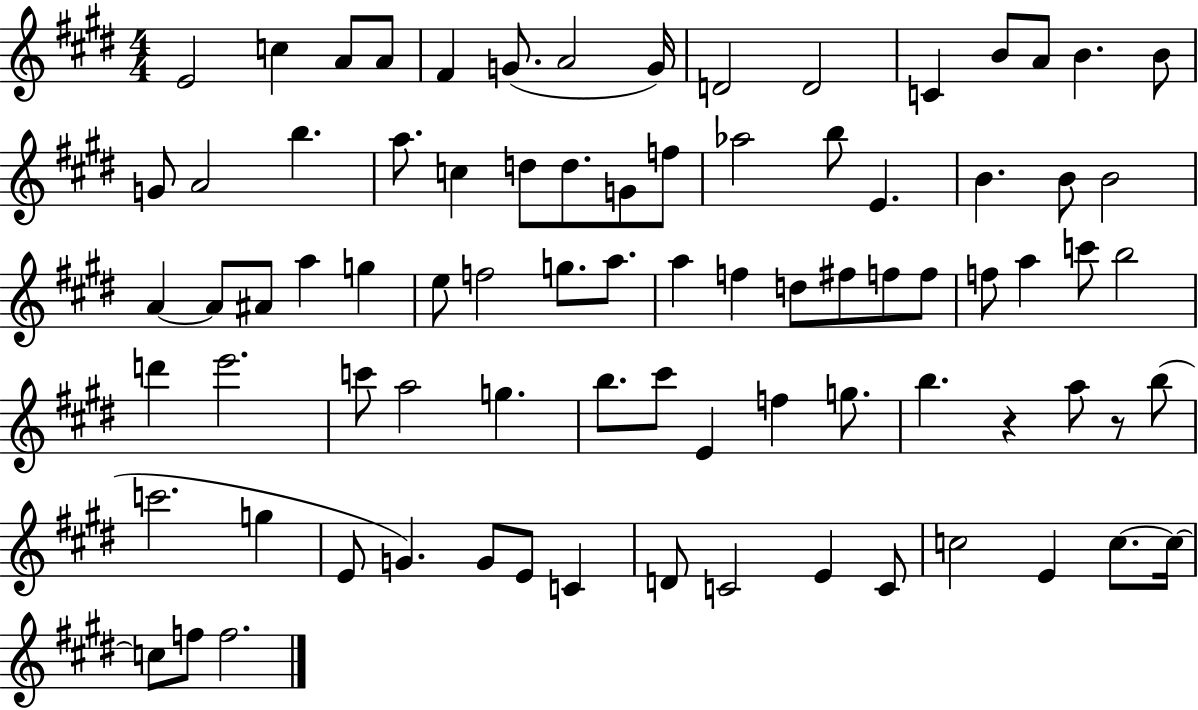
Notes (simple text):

E4/h C5/q A4/e A4/e F#4/q G4/e. A4/h G4/s D4/h D4/h C4/q B4/e A4/e B4/q. B4/e G4/e A4/h B5/q. A5/e. C5/q D5/e D5/e. G4/e F5/e Ab5/h B5/e E4/q. B4/q. B4/e B4/h A4/q A4/e A#4/e A5/q G5/q E5/e F5/h G5/e. A5/e. A5/q F5/q D5/e F#5/e F5/e F5/e F5/e A5/q C6/e B5/h D6/q E6/h. C6/e A5/h G5/q. B5/e. C#6/e E4/q F5/q G5/e. B5/q. R/q A5/e R/e B5/e C6/h. G5/q E4/e G4/q. G4/e E4/e C4/q D4/e C4/h E4/q C4/e C5/h E4/q C5/e. C5/s C5/e F5/e F5/h.